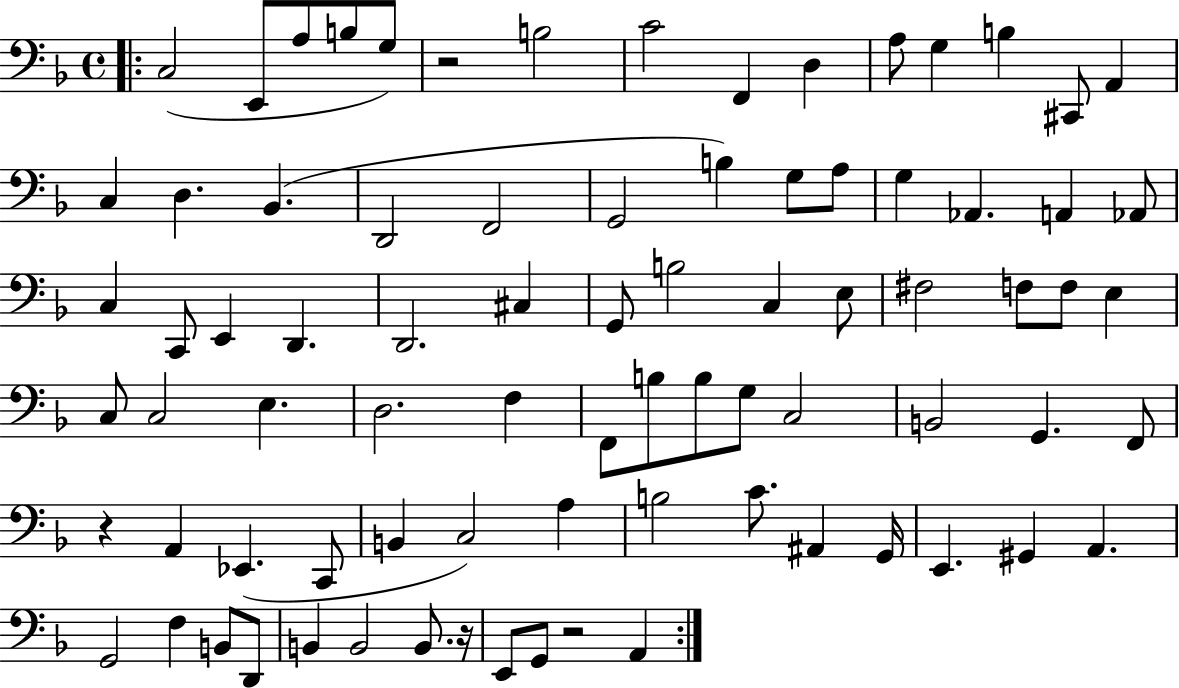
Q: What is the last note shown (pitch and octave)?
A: A2